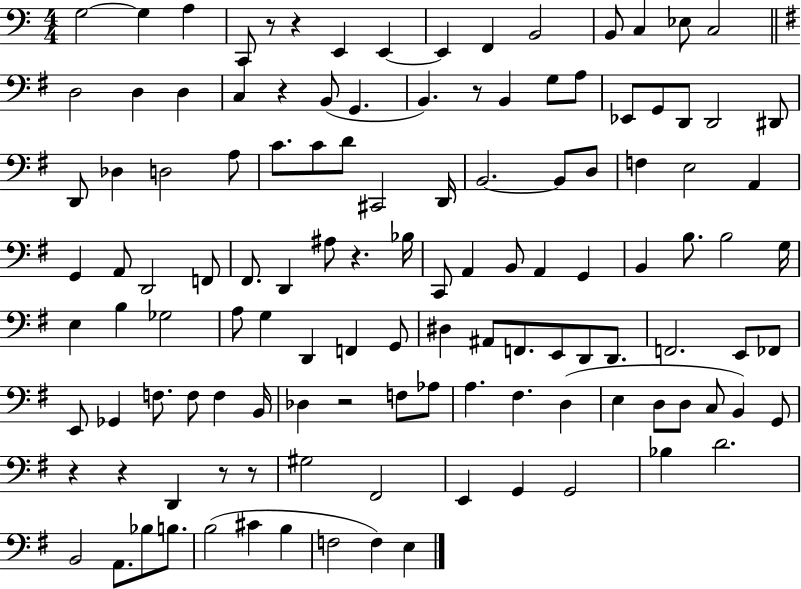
G3/h G3/q A3/q C2/e R/e R/q E2/q E2/q E2/q F2/q B2/h B2/e C3/q Eb3/e C3/h D3/h D3/q D3/q C3/q R/q B2/e G2/q. B2/q. R/e B2/q G3/e A3/e Eb2/e G2/e D2/e D2/h D#2/e D2/e Db3/q D3/h A3/e C4/e. C4/e D4/e C#2/h D2/s B2/h. B2/e D3/e F3/q E3/h A2/q G2/q A2/e D2/h F2/e F#2/e. D2/q A#3/e R/q. Bb3/s C2/e A2/q B2/e A2/q G2/q B2/q B3/e. B3/h G3/s E3/q B3/q Gb3/h A3/e G3/q D2/q F2/q G2/e D#3/q A#2/e F2/e. E2/e D2/e D2/e. F2/h. E2/e Fb2/e E2/e Gb2/q F3/e. F3/e F3/q B2/s Db3/q R/h F3/e Ab3/e A3/q. F#3/q. D3/q E3/q D3/e D3/e C3/e B2/q G2/e R/q R/q D2/q R/e R/e G#3/h F#2/h E2/q G2/q G2/h Bb3/q D4/h. B2/h A2/e. Bb3/e B3/e. B3/h C#4/q B3/q F3/h F3/q E3/q